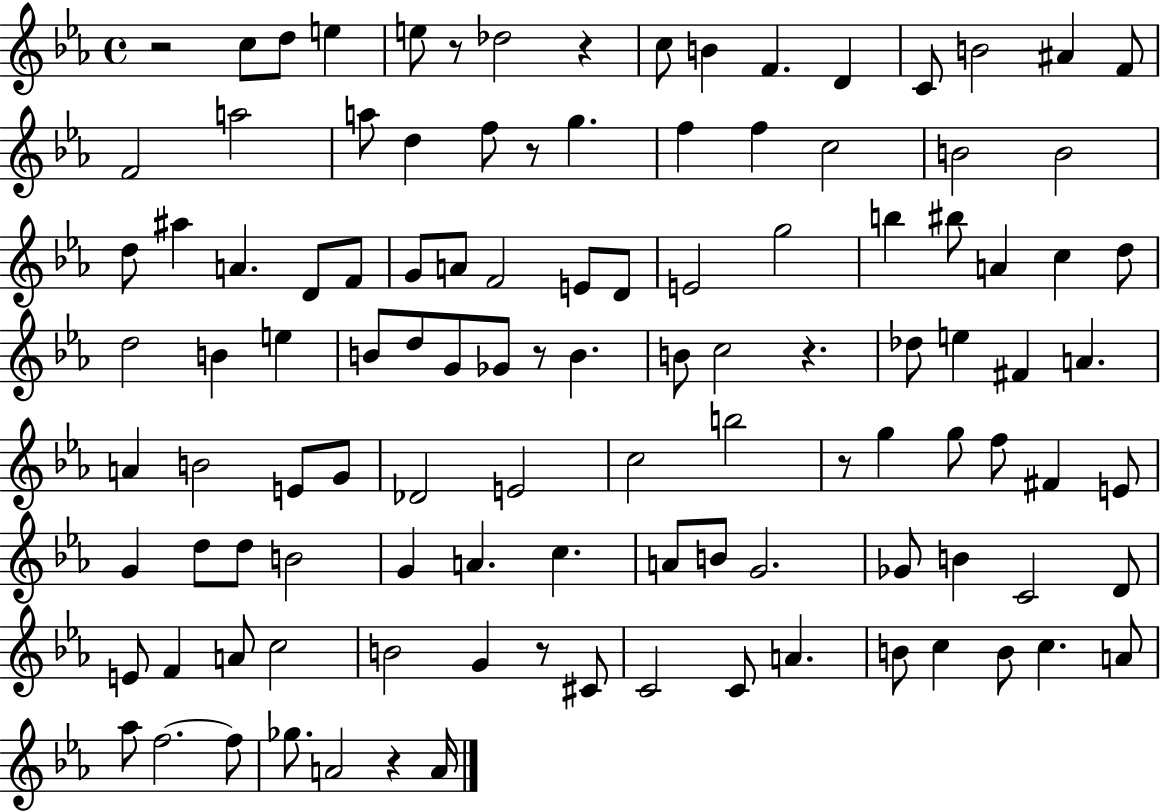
{
  \clef treble
  \time 4/4
  \defaultTimeSignature
  \key ees \major
  r2 c''8 d''8 e''4 | e''8 r8 des''2 r4 | c''8 b'4 f'4. d'4 | c'8 b'2 ais'4 f'8 | \break f'2 a''2 | a''8 d''4 f''8 r8 g''4. | f''4 f''4 c''2 | b'2 b'2 | \break d''8 ais''4 a'4. d'8 f'8 | g'8 a'8 f'2 e'8 d'8 | e'2 g''2 | b''4 bis''8 a'4 c''4 d''8 | \break d''2 b'4 e''4 | b'8 d''8 g'8 ges'8 r8 b'4. | b'8 c''2 r4. | des''8 e''4 fis'4 a'4. | \break a'4 b'2 e'8 g'8 | des'2 e'2 | c''2 b''2 | r8 g''4 g''8 f''8 fis'4 e'8 | \break g'4 d''8 d''8 b'2 | g'4 a'4. c''4. | a'8 b'8 g'2. | ges'8 b'4 c'2 d'8 | \break e'8 f'4 a'8 c''2 | b'2 g'4 r8 cis'8 | c'2 c'8 a'4. | b'8 c''4 b'8 c''4. a'8 | \break aes''8 f''2.~ f''8 | ges''8. a'2 r4 a'16 | \bar "|."
}